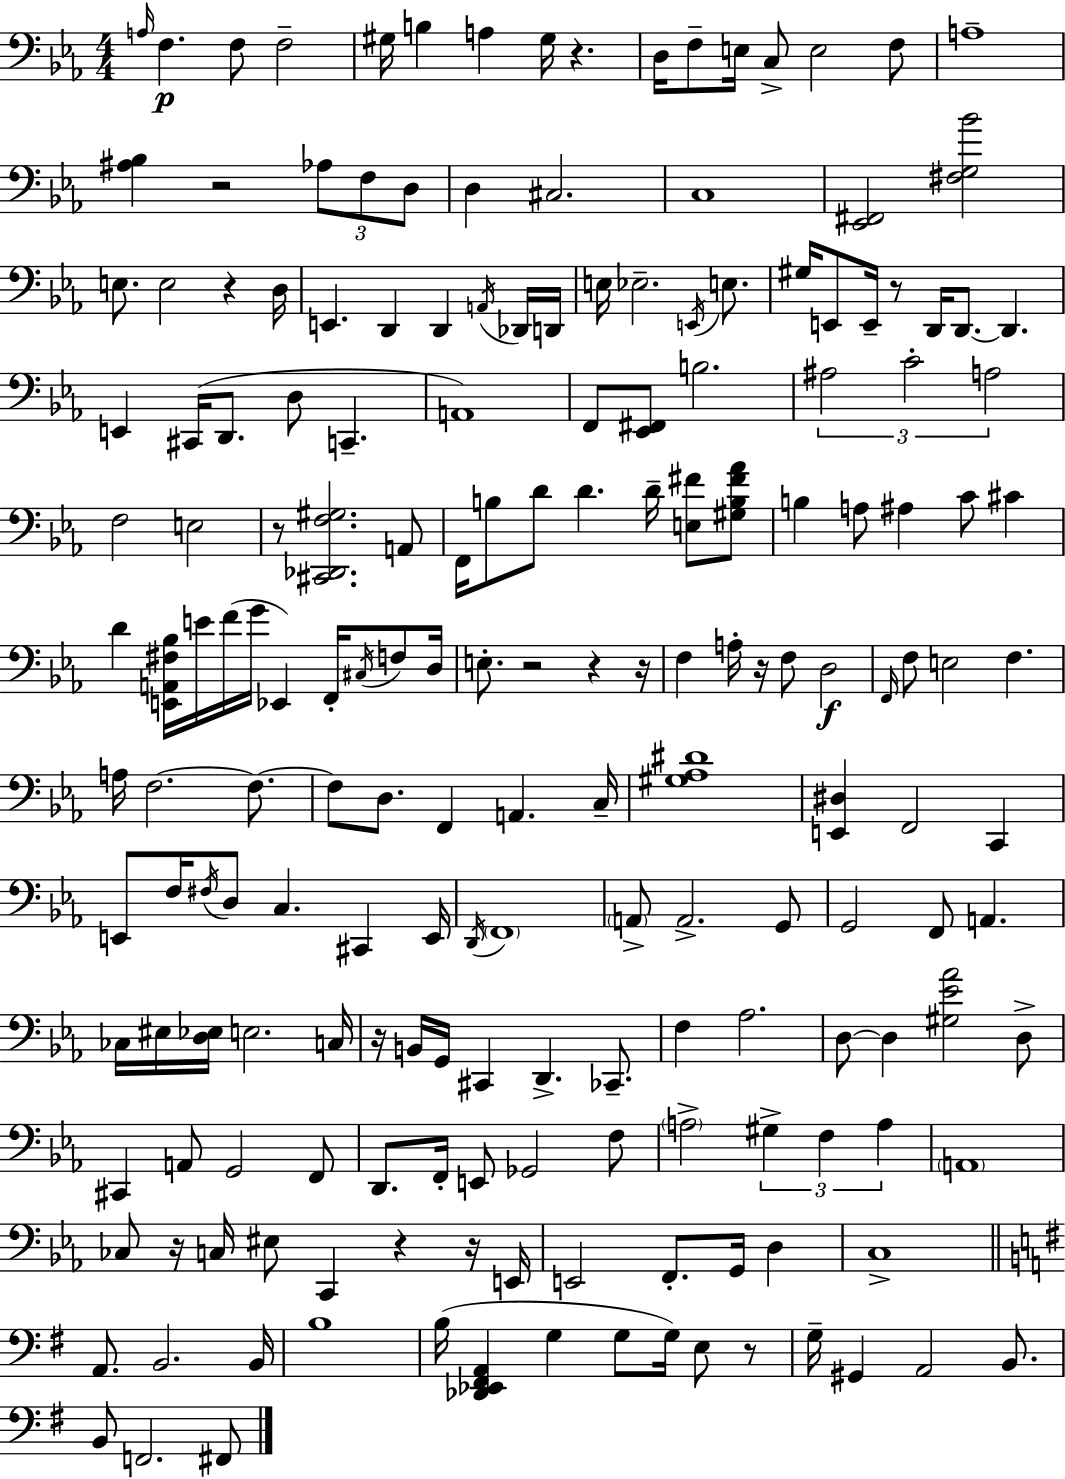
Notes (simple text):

{A3/s} F3/q. F3/e F3/h G#3/s B3/q A3/q G#3/s R/q. D3/s F3/e E3/s C3/e E3/h F3/e A3/w [A#3,Bb3]/q R/h 3(Ab3/e F3/e D3/e) D3/q C#3/h. C3/w [Eb2,F#2]/h [F#3,G3,Bb4]/h E3/e. E3/h R/q D3/s E2/q. D2/q D2/q {A2/s} Db2/s D2/s E3/s Eb3/h. {E2/s} E3/e. G#3/s E2/e E2/s R/e D2/s D2/e. D2/q. E2/q C#2/s D2/e. D3/e C2/q. A2/w F2/e [Eb2,F#2]/e B3/h. 3(A#3/h C4/h A3/h) F3/h E3/h R/e [C#2,Db2,F3,G#3]/h. A2/e F2/s B3/e D4/e D4/q. D4/s [E3,F#4]/e [G#3,B3,F#4,Ab4]/e B3/q A3/e A#3/q C4/e C#4/q D4/q [E2,A2,F#3,Bb3]/s E4/s F4/s G4/s Eb2/q F2/s {C#3/s} F3/e D3/s E3/e. R/h R/q R/s F3/q A3/s R/s F3/e D3/h {F2/s} F3/e E3/h F3/q. A3/s F3/h. F3/e. F3/e D3/e. F2/q A2/q. C3/s [G#3,Ab3,D#4]/w [E2,D#3]/q F2/h C2/q E2/e F3/s {F#3/s} D3/e C3/q. C#2/q E2/s {D2/s} F2/w A2/e A2/h. G2/e G2/h F2/e A2/q. Cb3/s E#3/s [D3,Eb3]/s E3/h. C3/s R/s B2/s G2/s C#2/q D2/q. Cb2/e. F3/q Ab3/h. D3/e D3/q [G#3,Eb4,Ab4]/h D3/e C#2/q A2/e G2/h F2/e D2/e. F2/s E2/e Gb2/h F3/e A3/h 3(G#3/q F3/q A3/q) A2/w Cb3/e R/s C3/s E#3/e C2/q R/q R/s E2/s E2/h F2/e. G2/s D3/q C3/w A2/e. B2/h. B2/s B3/w B3/s [Db2,Eb2,F#2,A2]/q G3/q G3/e G3/s E3/e R/e G3/s G#2/q A2/h B2/e. B2/e F2/h. F#2/e